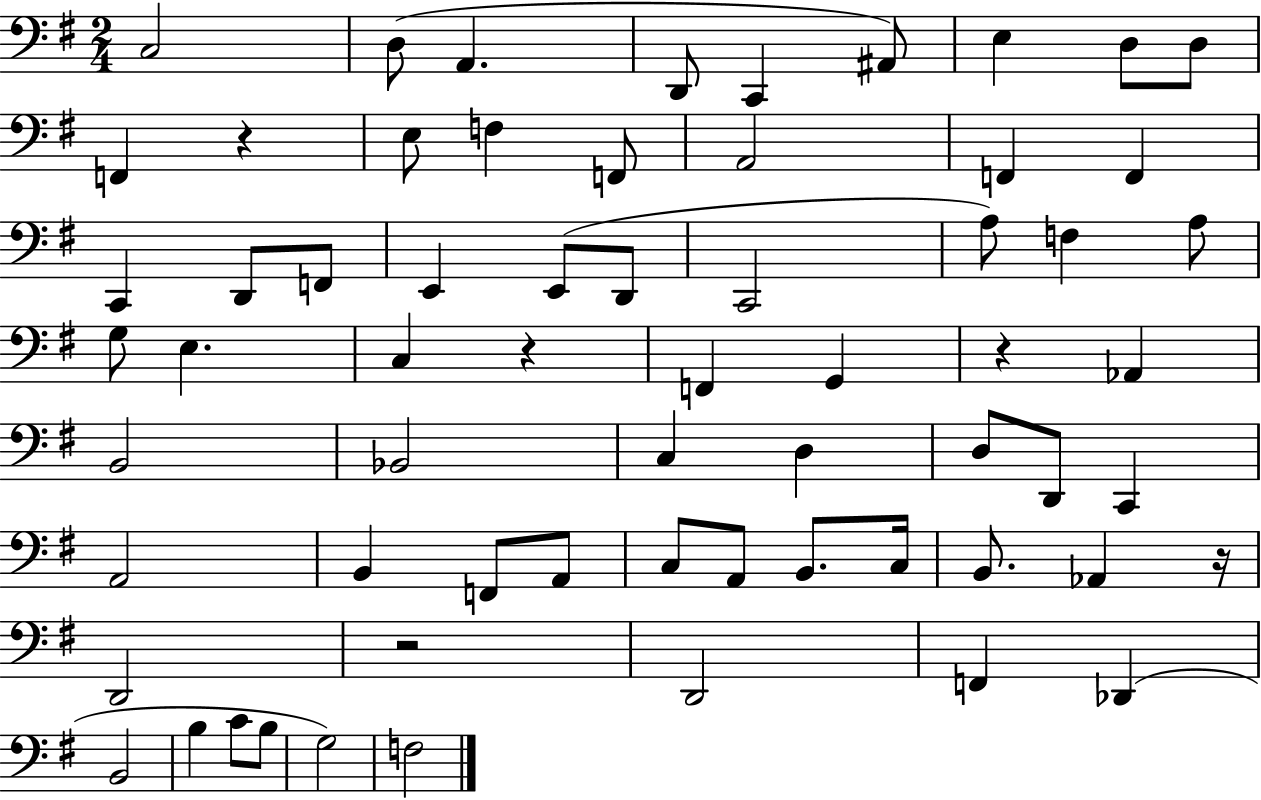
X:1
T:
M:2/4
L:1/8
K:G clef=bass
C,4 | (D, A,,3 | D,, C,,2 ^A,,) | E,2 D, D, |
=F,,2 z2 | E, =F,2 =F,, | A,,4 | =F,,2 =F,,2 |
C,,2 D,, =F,, | E,,2 (E,, D,, | C,,4 | A,) =F,2 A, |
G, E,3 | C,2 z2 | =F,,2 G,,2 | z2 _A,,2 |
B,,4 | _B,,4 | C,2 D,2 | D, D,, C,,2 |
A,,4 | B,,2 =F,, A,, | C, A,, B,,3/2 C,/2 | B,,3/2 _A,,2 z/2 |
D,,4 | z4 | D,,4 | =F,,2 (_D,,2 |
B,,4 | B,2 C B, | G,4) | =F,4 |]